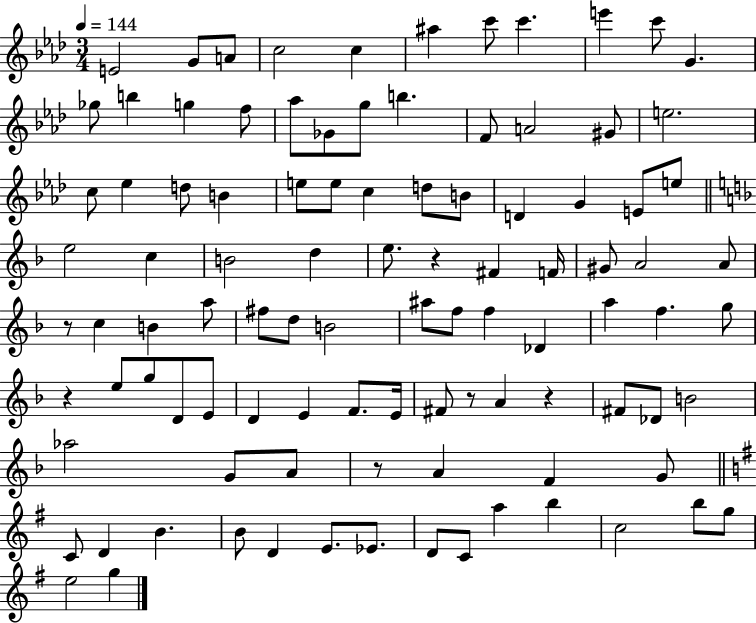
X:1
T:
M:3/4
L:1/8
Q:1/4=144
K:Ab
=E4 G =A | c4 c2 | ^a2 c' c'3 | =e'2 c' G3 |
_g =b2 =g2 f | a _G =g =b3 | F =A4 ^G | =e6 |
c e2 =d =B2 | =e =e c2 =d =B | =D2 G2 =E =e ||
K:F
e4 c2 | =B4 d2 | e3/2 z2 ^F2 =F/2 | ^G A4 A |
z c2 =B2 a | ^f d =B4 | ^a f f2 _D2 | a2 f3 g |
z2 e g D E | D2 E2 F3/2 E/2 | ^F z A2 z2 | ^F _D =B4 |
_a4 G =A | z A2 F2 G ||
K:Em
C D2 B3 | B D2 E3/2 _E3/2 | D C a2 b2 | c4 b g |
e4 g2 |]